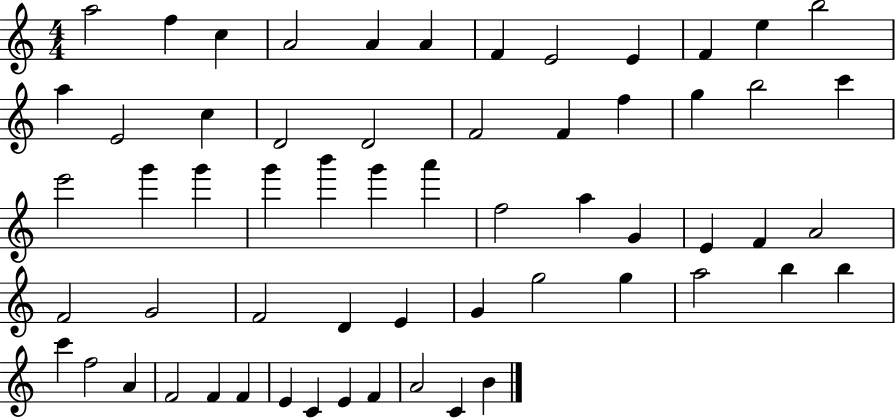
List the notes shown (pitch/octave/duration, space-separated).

A5/h F5/q C5/q A4/h A4/q A4/q F4/q E4/h E4/q F4/q E5/q B5/h A5/q E4/h C5/q D4/h D4/h F4/h F4/q F5/q G5/q B5/h C6/q E6/h G6/q G6/q G6/q B6/q G6/q A6/q F5/h A5/q G4/q E4/q F4/q A4/h F4/h G4/h F4/h D4/q E4/q G4/q G5/h G5/q A5/h B5/q B5/q C6/q F5/h A4/q F4/h F4/q F4/q E4/q C4/q E4/q F4/q A4/h C4/q B4/q